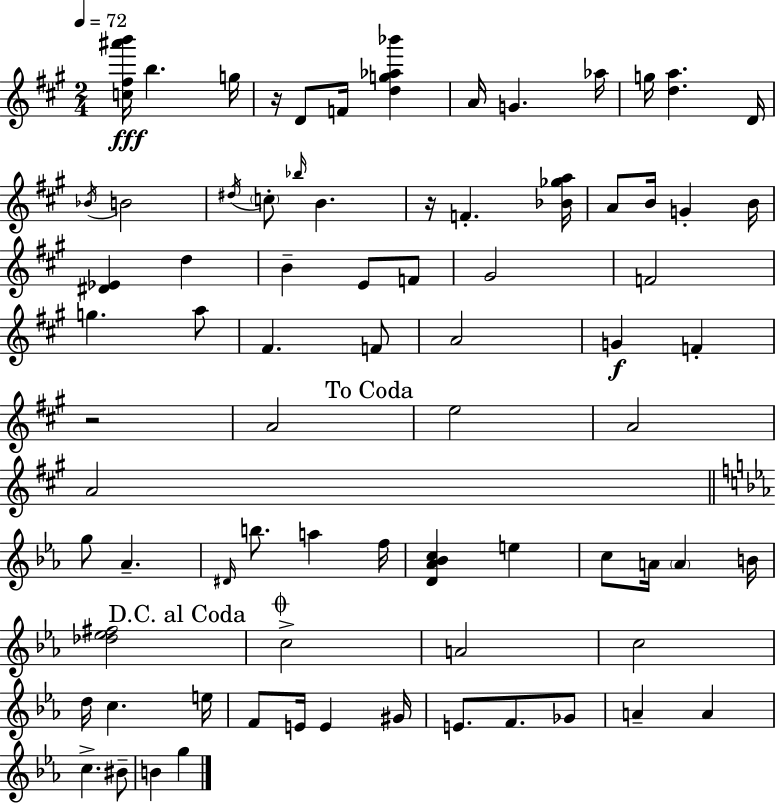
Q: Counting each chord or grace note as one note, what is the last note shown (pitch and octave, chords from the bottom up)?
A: G5